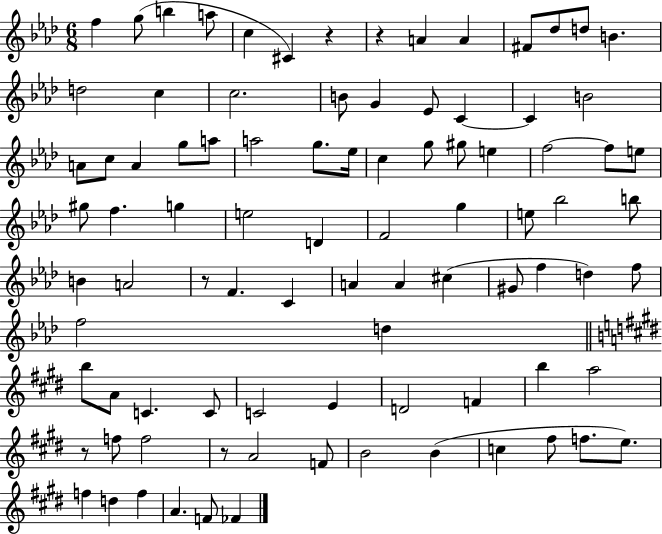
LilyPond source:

{
  \clef treble
  \numericTimeSignature
  \time 6/8
  \key aes \major
  f''4 g''8( b''4 a''8 | c''4 cis'4) r4 | r4 a'4 a'4 | fis'8 des''8 d''8 b'4. | \break d''2 c''4 | c''2. | b'8 g'4 ees'8 c'4~ | c'4 b'2 | \break a'8 c''8 a'4 g''8 a''8 | a''2 g''8. ees''16 | c''4 g''8 gis''8 e''4 | f''2~ f''8 e''8 | \break gis''8 f''4. g''4 | e''2 d'4 | f'2 g''4 | e''8 bes''2 b''8 | \break b'4 a'2 | r8 f'4. c'4 | a'4 a'4 cis''4( | gis'8 f''4 d''4) f''8 | \break f''2 d''4 | \bar "||" \break \key e \major b''8 a'8 c'4. c'8 | c'2 e'4 | d'2 f'4 | b''4 a''2 | \break r8 f''8 f''2 | r8 a'2 f'8 | b'2 b'4( | c''4 fis''8 f''8. e''8.) | \break f''4 d''4 f''4 | a'4. f'8 fes'4 | \bar "|."
}